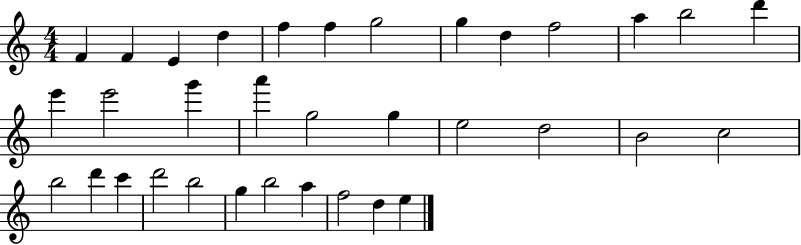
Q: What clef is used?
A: treble